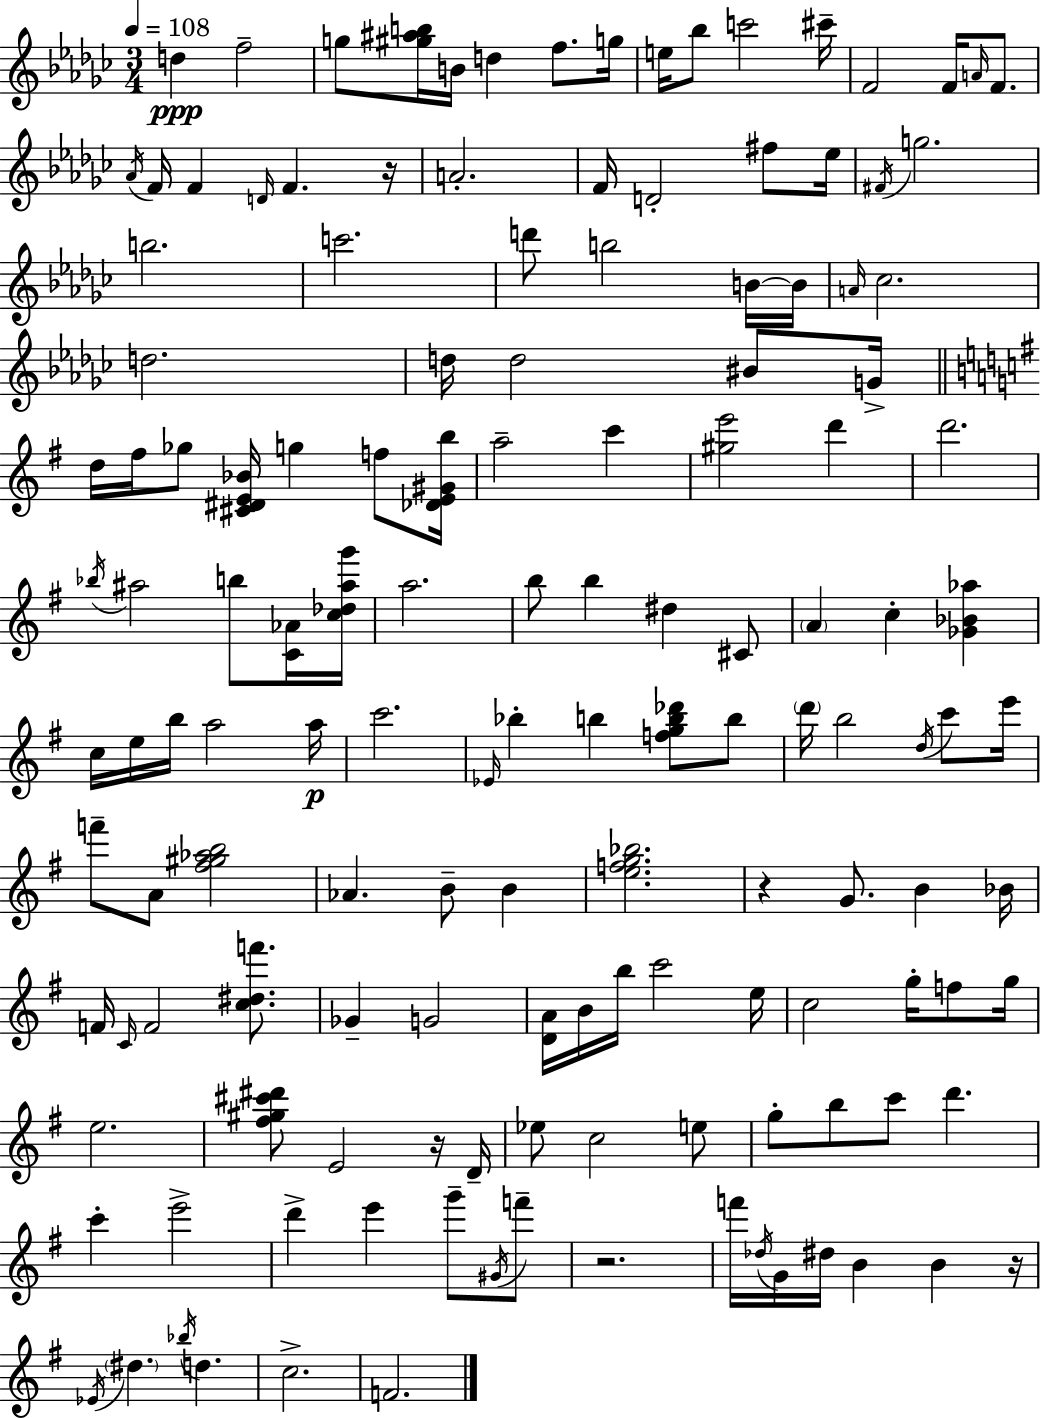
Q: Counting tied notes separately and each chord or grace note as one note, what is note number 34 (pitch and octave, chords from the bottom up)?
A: B4